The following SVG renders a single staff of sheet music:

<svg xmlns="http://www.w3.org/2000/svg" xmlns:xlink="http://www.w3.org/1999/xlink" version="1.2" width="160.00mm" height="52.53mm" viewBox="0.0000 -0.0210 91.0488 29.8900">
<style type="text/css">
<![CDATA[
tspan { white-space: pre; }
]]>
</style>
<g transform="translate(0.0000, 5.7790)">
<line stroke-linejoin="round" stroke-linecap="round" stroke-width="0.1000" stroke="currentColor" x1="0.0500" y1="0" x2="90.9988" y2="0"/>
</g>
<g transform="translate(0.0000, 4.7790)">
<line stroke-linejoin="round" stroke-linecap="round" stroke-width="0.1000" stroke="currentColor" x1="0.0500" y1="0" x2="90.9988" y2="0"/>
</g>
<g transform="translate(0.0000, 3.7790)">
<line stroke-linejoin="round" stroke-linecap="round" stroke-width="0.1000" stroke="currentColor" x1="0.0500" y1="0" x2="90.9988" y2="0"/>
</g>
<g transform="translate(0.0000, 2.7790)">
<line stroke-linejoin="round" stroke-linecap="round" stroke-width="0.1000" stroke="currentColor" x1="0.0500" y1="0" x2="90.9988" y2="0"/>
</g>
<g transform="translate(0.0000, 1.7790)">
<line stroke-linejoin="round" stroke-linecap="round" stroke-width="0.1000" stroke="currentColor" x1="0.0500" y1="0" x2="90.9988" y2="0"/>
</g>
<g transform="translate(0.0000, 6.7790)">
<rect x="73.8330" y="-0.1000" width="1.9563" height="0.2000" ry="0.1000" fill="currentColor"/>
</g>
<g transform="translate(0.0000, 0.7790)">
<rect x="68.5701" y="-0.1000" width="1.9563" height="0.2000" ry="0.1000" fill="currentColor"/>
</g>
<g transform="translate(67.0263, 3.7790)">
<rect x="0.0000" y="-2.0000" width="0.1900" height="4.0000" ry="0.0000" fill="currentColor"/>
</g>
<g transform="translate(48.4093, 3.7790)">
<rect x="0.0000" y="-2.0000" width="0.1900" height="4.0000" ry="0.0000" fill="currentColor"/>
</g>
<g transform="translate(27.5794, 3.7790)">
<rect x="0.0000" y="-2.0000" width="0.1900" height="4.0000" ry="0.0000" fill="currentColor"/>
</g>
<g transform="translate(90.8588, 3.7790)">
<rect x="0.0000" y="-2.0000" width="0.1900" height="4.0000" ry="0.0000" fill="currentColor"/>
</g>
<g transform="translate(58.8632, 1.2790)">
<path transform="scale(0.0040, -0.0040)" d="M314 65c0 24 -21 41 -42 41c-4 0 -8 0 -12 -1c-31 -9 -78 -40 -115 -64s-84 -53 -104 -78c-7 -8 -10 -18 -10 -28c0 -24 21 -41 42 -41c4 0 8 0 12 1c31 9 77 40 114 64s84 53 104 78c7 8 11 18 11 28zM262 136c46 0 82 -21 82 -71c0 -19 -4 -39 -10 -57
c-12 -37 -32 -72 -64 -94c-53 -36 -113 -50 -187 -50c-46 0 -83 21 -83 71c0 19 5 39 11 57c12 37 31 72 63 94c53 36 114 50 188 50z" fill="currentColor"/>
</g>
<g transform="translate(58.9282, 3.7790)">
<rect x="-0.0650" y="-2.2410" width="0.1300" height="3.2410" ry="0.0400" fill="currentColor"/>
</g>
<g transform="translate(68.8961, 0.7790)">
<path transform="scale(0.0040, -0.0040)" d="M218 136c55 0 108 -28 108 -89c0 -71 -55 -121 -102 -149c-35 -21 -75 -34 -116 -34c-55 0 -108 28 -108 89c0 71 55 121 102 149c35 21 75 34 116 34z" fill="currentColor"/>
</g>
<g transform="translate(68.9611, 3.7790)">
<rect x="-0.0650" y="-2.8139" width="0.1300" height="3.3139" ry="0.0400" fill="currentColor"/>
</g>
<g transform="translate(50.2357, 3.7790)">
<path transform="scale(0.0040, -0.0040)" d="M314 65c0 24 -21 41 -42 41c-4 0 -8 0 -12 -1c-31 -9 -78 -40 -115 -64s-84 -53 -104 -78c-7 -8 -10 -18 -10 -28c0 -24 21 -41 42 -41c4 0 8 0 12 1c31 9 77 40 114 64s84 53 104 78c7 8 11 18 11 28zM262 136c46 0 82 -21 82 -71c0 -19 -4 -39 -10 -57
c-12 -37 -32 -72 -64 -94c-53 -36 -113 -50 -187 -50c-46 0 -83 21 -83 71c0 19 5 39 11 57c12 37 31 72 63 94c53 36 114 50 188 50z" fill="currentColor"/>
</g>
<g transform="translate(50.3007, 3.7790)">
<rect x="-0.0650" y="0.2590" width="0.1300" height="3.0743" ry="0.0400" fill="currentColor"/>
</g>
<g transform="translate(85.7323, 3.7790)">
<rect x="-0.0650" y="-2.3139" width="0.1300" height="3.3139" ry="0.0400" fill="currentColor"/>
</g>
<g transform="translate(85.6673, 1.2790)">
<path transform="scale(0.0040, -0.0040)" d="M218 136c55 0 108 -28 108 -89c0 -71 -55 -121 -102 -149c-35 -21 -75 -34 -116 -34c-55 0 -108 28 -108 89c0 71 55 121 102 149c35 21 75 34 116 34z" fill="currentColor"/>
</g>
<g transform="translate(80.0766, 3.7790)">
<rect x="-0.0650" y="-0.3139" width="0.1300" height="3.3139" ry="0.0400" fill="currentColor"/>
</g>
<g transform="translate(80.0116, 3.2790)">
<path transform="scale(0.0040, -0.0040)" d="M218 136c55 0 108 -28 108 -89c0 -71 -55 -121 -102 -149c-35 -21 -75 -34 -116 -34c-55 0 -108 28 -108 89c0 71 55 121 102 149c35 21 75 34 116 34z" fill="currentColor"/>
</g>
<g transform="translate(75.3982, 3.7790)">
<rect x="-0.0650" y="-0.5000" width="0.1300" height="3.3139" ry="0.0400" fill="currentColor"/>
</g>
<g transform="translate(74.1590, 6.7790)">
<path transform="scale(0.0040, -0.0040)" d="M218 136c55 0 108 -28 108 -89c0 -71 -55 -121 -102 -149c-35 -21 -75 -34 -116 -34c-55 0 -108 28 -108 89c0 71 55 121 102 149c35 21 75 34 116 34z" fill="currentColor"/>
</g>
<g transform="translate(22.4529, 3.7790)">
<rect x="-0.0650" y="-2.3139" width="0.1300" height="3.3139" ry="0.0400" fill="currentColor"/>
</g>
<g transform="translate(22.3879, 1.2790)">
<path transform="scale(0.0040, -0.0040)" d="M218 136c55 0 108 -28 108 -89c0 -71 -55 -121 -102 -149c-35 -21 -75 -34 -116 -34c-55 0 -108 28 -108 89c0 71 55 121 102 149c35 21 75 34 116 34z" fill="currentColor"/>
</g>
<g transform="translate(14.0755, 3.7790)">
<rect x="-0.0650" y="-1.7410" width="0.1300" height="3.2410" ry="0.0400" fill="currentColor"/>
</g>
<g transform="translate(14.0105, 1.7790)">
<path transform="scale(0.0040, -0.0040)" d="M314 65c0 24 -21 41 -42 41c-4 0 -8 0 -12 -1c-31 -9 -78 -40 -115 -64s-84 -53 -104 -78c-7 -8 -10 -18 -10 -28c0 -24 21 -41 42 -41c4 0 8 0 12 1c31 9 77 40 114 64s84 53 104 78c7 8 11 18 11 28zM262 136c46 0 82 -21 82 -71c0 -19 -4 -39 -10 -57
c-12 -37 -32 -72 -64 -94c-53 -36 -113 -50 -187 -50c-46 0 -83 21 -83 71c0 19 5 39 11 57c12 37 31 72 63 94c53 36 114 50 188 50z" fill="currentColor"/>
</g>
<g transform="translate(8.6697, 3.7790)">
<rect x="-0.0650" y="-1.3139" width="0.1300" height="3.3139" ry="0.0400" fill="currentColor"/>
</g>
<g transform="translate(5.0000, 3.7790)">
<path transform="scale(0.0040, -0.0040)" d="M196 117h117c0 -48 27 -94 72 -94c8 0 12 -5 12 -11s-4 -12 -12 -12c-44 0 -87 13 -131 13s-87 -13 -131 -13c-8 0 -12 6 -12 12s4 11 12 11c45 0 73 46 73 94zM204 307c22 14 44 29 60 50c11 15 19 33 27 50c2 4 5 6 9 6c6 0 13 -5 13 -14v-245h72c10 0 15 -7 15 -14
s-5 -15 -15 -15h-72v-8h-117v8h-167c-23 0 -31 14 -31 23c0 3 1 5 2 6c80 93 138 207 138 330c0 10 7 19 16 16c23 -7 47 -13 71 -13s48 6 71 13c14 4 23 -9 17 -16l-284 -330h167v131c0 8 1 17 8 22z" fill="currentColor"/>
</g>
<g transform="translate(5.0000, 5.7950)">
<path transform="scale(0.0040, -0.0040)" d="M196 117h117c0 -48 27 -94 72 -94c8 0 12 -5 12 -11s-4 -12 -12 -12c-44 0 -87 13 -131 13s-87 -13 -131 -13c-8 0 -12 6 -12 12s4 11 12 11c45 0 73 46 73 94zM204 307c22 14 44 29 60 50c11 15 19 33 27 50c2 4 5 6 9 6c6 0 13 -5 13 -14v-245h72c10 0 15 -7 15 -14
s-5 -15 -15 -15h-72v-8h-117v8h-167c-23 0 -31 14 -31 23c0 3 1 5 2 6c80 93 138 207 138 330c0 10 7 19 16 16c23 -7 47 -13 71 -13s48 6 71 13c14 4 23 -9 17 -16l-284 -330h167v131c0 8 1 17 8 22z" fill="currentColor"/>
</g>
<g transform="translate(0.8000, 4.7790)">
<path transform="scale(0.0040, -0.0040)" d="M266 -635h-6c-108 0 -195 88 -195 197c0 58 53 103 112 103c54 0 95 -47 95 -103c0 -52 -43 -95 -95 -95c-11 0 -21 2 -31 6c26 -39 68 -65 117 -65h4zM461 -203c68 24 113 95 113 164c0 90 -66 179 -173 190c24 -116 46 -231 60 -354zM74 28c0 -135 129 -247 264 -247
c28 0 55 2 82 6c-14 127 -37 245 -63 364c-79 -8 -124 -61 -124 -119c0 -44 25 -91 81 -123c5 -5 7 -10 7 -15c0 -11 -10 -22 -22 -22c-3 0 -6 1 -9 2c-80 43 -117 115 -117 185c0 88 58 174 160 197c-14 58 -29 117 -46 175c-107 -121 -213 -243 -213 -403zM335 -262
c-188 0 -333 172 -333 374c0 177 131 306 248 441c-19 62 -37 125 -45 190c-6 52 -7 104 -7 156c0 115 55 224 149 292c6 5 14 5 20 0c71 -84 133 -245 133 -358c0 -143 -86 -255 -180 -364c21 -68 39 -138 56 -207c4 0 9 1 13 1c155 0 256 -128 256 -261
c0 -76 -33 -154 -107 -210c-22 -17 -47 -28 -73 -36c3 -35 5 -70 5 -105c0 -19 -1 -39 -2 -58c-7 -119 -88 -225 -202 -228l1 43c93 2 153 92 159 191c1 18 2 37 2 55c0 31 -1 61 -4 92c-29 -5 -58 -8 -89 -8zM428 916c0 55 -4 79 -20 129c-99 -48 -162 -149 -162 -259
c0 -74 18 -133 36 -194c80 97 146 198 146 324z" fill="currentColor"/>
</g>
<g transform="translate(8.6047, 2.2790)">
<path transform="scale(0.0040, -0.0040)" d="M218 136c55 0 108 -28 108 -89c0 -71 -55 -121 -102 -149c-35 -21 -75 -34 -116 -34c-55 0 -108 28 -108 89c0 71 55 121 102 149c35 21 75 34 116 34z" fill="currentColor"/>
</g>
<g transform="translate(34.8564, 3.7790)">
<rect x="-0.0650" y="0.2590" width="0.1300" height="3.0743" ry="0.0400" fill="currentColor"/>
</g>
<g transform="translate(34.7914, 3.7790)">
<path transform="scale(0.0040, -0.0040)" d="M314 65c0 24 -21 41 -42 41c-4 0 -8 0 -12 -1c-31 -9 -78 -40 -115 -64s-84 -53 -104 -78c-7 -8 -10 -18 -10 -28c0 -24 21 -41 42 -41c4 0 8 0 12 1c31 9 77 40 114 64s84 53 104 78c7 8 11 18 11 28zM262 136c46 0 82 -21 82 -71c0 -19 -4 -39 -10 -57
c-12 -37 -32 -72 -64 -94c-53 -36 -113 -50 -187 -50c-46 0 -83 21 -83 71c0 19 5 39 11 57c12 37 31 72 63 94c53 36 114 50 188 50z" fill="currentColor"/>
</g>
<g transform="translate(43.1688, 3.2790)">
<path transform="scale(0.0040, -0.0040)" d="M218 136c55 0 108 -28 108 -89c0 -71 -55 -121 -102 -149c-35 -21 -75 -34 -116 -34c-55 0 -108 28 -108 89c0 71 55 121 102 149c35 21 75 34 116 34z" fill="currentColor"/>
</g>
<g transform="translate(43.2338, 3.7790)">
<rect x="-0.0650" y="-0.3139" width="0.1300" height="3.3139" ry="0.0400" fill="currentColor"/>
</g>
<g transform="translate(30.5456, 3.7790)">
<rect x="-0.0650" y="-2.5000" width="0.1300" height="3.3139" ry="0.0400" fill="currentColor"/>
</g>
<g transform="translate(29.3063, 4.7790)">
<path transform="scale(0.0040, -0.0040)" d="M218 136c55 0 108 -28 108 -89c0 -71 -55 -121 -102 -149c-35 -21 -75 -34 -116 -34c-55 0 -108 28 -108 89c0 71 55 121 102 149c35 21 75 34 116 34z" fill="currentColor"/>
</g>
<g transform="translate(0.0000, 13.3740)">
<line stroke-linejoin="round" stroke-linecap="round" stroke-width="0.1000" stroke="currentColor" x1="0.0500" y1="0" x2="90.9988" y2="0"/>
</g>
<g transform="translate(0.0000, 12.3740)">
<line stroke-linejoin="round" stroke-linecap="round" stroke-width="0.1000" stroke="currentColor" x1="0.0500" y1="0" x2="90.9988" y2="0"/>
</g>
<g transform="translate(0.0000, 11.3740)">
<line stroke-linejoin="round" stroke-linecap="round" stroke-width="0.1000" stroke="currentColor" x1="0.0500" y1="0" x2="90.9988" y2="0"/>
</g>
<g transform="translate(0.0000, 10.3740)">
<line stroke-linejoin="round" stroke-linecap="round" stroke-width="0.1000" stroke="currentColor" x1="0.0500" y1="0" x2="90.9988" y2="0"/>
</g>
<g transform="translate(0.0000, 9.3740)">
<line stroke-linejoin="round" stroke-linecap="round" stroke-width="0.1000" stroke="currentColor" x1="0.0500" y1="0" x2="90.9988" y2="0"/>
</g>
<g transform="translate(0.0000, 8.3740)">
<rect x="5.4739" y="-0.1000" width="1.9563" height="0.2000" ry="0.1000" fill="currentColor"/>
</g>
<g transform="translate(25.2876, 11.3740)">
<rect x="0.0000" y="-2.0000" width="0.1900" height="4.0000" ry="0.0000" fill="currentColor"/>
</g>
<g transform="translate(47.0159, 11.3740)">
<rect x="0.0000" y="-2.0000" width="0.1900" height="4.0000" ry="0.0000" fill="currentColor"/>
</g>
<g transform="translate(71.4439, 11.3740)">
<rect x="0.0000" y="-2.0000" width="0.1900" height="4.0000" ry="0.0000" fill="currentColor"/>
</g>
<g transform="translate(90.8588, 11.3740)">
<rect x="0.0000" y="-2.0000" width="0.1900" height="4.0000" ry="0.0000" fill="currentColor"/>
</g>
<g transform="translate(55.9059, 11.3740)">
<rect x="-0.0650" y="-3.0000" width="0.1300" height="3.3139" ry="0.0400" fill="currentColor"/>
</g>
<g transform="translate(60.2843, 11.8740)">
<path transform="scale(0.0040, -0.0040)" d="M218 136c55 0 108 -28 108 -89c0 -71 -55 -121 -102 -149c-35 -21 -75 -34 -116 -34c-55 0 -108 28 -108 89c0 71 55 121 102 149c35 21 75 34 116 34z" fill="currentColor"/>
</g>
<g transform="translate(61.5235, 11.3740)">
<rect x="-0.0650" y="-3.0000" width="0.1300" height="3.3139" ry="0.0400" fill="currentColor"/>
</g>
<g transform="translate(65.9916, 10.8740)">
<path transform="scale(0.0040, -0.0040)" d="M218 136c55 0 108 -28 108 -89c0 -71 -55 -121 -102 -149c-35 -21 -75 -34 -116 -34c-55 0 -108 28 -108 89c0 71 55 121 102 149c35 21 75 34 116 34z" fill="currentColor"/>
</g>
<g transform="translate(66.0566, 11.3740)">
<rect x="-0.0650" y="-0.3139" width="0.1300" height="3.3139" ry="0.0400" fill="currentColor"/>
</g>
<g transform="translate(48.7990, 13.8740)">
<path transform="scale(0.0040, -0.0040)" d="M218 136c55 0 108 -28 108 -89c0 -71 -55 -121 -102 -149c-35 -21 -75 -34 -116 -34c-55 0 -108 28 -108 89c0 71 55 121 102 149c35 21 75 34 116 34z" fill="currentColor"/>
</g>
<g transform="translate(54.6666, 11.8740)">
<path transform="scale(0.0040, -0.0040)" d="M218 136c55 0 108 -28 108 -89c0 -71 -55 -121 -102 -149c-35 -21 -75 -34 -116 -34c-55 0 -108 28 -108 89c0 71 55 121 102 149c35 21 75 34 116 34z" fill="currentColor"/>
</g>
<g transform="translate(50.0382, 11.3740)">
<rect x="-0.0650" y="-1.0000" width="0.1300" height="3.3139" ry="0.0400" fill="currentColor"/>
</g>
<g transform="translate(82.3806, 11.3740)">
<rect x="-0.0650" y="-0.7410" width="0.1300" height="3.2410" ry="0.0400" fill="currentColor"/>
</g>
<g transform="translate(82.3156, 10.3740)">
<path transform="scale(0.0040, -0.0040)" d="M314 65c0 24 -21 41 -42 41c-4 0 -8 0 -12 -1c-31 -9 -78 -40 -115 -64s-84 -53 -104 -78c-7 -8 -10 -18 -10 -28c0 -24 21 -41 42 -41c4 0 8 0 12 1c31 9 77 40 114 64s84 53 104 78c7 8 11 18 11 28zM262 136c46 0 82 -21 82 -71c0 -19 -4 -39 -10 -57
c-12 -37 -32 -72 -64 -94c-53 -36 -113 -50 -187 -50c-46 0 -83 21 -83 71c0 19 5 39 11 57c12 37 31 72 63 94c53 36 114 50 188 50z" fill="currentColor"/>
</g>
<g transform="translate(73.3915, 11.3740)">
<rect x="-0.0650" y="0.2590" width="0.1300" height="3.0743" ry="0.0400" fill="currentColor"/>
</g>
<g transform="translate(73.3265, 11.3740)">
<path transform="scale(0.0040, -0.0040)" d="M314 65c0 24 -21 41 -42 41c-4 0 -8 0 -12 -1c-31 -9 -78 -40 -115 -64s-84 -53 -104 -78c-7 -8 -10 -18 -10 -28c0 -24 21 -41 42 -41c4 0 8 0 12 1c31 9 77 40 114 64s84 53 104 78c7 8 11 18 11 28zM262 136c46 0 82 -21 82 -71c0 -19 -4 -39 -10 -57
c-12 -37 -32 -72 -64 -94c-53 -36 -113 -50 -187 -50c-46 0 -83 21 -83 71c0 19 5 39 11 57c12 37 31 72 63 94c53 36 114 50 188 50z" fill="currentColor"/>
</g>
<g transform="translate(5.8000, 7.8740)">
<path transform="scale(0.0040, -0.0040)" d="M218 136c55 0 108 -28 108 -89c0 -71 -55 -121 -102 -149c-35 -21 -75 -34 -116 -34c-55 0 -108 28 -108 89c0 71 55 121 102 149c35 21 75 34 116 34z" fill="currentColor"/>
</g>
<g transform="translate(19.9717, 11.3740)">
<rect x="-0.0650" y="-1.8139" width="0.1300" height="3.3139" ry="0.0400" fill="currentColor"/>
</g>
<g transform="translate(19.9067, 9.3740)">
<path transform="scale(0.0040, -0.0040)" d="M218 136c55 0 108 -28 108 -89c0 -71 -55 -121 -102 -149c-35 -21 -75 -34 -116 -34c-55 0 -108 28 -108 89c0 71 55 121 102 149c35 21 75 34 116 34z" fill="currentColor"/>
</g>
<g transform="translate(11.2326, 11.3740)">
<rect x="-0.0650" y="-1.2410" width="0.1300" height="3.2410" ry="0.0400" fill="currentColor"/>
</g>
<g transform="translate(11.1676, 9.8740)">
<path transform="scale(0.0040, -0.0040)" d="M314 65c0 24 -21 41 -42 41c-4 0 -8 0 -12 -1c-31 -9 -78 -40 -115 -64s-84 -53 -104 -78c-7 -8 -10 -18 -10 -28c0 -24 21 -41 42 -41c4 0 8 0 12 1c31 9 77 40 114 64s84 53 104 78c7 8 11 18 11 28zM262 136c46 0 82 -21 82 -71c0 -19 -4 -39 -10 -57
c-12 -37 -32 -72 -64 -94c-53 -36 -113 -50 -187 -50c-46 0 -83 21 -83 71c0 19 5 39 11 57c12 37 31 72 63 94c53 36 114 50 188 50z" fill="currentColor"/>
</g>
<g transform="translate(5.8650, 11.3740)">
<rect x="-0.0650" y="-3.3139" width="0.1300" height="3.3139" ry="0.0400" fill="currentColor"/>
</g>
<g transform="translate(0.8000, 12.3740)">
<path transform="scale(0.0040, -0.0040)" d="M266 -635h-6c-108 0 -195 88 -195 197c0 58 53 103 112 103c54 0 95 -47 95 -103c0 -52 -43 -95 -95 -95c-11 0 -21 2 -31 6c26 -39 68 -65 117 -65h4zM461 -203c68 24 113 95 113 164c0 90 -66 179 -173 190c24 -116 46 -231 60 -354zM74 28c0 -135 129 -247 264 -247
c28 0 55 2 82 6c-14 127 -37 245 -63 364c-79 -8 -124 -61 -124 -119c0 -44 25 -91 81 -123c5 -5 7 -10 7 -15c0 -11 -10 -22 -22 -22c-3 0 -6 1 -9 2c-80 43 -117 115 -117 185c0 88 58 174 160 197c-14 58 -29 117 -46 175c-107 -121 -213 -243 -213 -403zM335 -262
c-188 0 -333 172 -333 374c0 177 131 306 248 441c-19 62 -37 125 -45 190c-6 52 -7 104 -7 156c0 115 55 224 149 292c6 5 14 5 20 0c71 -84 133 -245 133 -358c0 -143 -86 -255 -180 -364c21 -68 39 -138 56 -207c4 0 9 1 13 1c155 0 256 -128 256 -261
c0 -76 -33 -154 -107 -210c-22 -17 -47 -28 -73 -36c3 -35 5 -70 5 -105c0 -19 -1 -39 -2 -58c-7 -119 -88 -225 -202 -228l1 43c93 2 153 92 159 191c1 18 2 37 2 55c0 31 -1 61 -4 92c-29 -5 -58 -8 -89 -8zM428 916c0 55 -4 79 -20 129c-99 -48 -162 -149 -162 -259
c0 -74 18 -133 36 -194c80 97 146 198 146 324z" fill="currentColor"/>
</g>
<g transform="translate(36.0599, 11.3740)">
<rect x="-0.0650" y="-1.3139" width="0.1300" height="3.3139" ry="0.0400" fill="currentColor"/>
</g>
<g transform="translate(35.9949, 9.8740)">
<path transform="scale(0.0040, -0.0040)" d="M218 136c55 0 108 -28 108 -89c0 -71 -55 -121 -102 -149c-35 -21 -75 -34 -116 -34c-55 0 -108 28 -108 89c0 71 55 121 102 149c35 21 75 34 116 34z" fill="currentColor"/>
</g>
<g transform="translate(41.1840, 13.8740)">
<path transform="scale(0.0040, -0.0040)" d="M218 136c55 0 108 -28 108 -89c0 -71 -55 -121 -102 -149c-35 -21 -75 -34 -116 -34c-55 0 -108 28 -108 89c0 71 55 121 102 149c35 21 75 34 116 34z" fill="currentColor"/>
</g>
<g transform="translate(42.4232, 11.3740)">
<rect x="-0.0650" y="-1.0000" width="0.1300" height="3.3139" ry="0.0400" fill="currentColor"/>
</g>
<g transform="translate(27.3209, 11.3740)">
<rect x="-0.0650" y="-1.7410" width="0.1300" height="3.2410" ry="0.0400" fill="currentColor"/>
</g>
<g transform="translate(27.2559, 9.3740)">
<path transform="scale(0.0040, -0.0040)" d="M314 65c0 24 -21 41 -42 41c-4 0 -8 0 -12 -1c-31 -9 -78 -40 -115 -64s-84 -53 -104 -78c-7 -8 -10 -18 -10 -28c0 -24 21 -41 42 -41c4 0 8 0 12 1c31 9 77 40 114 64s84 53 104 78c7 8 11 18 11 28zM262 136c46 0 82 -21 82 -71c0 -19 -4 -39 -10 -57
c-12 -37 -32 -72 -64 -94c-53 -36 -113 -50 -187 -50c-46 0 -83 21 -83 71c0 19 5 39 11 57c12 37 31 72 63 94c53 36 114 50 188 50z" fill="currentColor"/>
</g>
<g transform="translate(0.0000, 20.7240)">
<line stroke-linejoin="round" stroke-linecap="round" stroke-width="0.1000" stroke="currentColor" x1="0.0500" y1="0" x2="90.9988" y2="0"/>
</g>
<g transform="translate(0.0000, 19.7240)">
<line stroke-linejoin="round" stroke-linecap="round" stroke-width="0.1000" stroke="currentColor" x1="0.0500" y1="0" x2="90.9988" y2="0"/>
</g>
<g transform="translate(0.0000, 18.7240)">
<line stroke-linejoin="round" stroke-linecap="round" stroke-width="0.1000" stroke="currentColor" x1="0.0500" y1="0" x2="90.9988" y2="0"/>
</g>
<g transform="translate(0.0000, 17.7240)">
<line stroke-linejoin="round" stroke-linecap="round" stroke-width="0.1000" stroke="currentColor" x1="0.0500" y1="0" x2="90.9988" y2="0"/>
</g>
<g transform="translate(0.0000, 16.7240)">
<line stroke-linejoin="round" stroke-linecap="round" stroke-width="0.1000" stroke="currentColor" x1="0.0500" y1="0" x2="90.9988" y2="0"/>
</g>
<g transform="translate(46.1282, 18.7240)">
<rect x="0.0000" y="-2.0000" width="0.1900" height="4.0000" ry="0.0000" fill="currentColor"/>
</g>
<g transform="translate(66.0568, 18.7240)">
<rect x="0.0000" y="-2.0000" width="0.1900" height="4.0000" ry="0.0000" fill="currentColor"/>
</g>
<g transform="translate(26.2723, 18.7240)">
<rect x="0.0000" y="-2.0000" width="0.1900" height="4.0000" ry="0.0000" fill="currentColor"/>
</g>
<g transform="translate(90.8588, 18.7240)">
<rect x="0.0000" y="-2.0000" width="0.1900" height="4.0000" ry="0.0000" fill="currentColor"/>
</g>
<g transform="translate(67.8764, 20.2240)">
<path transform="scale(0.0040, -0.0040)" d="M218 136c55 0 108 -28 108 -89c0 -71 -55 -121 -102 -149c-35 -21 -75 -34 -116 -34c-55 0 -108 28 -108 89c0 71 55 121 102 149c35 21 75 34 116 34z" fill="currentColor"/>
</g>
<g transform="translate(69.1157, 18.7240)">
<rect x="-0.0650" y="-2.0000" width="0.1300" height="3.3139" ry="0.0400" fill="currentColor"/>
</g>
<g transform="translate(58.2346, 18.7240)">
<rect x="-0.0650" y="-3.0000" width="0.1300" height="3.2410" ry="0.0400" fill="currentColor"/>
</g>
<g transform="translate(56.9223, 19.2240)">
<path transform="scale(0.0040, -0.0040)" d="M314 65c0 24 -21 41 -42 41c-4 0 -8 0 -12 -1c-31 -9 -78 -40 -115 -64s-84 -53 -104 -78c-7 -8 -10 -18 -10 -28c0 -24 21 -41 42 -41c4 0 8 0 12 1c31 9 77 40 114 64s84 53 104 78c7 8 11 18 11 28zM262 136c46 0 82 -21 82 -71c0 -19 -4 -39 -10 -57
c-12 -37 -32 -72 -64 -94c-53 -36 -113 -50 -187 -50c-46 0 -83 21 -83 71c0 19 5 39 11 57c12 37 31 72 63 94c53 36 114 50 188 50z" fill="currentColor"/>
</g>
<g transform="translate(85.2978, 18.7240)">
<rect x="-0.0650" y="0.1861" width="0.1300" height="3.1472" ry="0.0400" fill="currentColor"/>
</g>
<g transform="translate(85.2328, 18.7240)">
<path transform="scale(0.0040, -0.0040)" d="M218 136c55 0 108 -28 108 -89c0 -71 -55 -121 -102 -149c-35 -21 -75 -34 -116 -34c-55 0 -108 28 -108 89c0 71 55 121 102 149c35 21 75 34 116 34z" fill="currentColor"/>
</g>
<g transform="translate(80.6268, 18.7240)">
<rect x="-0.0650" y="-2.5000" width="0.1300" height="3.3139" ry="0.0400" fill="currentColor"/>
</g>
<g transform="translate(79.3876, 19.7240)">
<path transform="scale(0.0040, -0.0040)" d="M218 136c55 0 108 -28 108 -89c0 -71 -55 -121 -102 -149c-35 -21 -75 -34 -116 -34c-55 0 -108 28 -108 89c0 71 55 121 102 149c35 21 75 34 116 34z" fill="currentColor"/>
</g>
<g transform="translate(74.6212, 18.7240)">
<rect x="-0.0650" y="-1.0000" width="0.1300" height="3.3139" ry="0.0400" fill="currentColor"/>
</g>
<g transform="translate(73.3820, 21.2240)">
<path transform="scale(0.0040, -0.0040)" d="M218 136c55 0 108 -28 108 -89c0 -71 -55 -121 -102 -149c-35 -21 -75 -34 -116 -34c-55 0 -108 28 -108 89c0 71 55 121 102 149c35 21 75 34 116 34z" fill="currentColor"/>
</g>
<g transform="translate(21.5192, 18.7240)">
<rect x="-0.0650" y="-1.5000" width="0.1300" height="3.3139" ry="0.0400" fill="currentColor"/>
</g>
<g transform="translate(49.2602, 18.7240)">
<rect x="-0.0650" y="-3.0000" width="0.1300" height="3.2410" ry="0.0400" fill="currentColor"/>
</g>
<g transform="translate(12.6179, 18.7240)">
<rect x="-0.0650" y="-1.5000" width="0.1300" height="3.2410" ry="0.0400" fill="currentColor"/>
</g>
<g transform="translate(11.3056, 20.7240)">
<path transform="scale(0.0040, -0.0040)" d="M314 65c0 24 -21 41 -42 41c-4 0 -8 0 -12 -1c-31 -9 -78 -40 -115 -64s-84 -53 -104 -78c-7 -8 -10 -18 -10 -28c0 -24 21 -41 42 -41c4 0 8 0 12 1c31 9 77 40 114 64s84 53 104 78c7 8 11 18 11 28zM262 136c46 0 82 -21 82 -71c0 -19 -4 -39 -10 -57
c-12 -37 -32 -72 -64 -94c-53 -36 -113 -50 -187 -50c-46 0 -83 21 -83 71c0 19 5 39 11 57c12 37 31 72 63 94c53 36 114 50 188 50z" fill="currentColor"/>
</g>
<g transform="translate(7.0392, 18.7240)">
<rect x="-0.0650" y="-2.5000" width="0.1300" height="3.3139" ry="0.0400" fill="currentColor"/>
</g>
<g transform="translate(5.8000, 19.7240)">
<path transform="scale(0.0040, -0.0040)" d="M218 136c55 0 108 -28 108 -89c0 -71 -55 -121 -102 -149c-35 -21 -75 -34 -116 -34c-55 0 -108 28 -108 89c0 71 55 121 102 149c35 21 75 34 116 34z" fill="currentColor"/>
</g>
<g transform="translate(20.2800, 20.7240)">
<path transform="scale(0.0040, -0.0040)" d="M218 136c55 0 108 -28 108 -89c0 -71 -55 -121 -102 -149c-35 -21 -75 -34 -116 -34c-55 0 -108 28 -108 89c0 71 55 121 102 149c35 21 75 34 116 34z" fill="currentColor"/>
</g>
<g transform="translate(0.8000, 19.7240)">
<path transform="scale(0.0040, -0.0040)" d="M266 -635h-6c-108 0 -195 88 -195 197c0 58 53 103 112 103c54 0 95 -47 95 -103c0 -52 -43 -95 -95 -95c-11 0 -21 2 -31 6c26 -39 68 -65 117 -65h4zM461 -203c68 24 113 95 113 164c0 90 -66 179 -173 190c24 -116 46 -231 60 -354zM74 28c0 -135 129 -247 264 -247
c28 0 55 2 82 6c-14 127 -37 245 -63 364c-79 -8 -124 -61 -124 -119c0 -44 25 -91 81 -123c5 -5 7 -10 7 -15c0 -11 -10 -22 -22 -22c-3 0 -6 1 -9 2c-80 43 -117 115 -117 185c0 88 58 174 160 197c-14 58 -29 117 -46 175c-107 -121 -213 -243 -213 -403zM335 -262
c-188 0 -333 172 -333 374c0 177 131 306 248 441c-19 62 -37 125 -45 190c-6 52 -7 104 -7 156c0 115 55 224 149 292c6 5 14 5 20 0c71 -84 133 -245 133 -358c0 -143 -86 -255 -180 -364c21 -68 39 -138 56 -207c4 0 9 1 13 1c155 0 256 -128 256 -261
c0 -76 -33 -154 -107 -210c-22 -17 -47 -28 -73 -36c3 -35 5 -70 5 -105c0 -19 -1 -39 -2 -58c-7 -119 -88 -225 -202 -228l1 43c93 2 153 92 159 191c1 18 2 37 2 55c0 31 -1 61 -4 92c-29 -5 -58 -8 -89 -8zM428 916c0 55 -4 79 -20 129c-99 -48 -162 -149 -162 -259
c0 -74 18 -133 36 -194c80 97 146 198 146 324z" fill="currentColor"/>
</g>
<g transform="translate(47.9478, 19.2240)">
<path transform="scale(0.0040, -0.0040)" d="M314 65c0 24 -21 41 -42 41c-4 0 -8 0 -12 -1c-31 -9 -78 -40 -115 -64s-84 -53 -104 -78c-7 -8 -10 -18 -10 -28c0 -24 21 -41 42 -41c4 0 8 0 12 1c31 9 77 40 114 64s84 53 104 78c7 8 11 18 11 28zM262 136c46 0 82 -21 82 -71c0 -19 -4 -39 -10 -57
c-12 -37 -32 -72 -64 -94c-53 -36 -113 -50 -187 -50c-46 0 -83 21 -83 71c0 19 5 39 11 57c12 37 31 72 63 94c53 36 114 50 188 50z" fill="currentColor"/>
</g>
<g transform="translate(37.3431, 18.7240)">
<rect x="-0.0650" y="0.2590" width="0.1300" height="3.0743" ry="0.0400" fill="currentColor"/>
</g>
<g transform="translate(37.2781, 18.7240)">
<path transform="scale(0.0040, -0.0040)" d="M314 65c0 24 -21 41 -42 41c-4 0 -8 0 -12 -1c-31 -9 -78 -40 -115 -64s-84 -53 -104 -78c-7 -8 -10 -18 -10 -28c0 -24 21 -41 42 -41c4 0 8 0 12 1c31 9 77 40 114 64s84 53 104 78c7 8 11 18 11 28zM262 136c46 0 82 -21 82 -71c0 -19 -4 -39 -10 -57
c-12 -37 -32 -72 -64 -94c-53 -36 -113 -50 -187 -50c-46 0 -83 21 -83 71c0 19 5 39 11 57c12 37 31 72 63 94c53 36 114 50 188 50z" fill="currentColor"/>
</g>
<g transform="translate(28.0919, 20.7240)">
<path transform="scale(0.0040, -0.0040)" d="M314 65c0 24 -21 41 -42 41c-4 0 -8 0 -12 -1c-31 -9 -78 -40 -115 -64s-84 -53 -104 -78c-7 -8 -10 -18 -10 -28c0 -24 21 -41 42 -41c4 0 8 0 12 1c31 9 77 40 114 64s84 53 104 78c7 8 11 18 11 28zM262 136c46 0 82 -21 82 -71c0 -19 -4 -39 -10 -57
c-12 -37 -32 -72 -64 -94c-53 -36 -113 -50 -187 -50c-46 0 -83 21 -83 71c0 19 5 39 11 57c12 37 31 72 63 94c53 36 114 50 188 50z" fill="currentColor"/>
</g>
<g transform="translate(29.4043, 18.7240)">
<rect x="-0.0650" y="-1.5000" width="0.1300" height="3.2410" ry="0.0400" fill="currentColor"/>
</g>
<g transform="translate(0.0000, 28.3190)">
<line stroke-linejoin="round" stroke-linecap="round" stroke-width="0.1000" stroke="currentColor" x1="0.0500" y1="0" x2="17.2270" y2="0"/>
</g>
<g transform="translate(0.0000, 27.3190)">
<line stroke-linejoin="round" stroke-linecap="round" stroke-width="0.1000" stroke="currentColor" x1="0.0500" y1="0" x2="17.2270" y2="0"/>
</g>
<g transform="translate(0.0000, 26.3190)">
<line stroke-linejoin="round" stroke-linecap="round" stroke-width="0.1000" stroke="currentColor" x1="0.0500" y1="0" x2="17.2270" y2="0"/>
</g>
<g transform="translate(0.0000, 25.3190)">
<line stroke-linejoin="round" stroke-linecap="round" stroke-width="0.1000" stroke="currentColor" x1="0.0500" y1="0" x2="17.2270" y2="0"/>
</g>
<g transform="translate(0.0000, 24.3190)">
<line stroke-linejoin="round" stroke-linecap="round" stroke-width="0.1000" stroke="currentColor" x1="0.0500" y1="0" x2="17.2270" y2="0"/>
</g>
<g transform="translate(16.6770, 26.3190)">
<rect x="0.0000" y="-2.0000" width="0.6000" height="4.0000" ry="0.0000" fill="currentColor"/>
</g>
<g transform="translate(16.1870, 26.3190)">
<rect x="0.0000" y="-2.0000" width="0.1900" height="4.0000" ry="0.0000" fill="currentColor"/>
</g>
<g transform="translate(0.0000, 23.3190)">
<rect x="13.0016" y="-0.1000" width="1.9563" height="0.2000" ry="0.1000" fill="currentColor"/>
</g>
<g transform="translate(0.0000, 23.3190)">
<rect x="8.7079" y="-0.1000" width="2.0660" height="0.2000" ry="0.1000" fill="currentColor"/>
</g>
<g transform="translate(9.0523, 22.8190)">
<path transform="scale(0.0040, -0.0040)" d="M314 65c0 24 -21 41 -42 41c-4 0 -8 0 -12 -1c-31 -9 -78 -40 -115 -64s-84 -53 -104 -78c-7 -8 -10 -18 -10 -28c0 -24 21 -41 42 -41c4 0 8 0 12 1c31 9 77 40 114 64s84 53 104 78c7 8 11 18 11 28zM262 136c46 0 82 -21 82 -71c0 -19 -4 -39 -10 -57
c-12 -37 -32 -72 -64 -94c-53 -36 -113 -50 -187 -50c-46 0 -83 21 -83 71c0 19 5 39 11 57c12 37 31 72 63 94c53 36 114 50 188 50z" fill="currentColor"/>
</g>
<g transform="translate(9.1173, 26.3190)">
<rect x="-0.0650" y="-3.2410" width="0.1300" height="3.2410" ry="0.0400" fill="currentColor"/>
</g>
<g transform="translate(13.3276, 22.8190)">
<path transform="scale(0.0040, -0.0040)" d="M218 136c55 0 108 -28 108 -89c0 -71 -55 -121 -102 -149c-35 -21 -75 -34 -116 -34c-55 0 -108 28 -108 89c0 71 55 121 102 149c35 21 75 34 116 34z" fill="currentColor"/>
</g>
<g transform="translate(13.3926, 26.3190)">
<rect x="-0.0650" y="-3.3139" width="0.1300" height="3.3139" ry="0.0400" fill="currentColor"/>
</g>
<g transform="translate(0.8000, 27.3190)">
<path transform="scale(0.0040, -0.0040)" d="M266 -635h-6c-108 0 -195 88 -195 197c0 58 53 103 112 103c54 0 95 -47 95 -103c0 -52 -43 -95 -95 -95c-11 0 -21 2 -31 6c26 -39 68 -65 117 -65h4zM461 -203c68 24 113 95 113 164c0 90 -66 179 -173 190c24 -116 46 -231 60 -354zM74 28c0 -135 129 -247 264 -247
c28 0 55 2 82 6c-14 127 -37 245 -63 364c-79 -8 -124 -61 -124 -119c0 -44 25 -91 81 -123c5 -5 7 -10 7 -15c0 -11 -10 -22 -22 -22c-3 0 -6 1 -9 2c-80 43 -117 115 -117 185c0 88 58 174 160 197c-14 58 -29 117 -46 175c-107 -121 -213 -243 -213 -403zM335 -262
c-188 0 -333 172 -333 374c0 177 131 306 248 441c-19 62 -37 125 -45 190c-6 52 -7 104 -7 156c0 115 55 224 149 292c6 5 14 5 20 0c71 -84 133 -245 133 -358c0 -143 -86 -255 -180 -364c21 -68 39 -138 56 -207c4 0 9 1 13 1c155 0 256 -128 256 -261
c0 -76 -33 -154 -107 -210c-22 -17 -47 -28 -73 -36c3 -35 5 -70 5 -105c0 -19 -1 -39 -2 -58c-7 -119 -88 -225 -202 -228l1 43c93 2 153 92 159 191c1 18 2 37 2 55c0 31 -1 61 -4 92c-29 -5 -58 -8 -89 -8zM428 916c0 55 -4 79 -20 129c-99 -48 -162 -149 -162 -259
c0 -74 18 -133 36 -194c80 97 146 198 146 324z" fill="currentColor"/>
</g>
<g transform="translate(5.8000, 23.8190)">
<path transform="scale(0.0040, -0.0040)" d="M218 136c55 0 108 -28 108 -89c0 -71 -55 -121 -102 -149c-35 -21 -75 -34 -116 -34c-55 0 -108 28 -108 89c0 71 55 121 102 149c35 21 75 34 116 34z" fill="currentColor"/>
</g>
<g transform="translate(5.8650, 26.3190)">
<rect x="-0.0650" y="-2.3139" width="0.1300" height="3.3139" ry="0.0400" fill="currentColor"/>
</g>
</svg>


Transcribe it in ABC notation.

X:1
T:
M:4/4
L:1/8
K:C
e2 f4 g2 | G2 B4 c2 | B4 g4 | a2 C2 c2 g2 |
b2 e4 f2 | f4 e2 D2 | D2 A2 A2 c2 | B4 d4 |
G2 E4 E2 | E4 B4 | A4 A4 | F2 D2 G2 B2 |
g2 b4 b2 |]